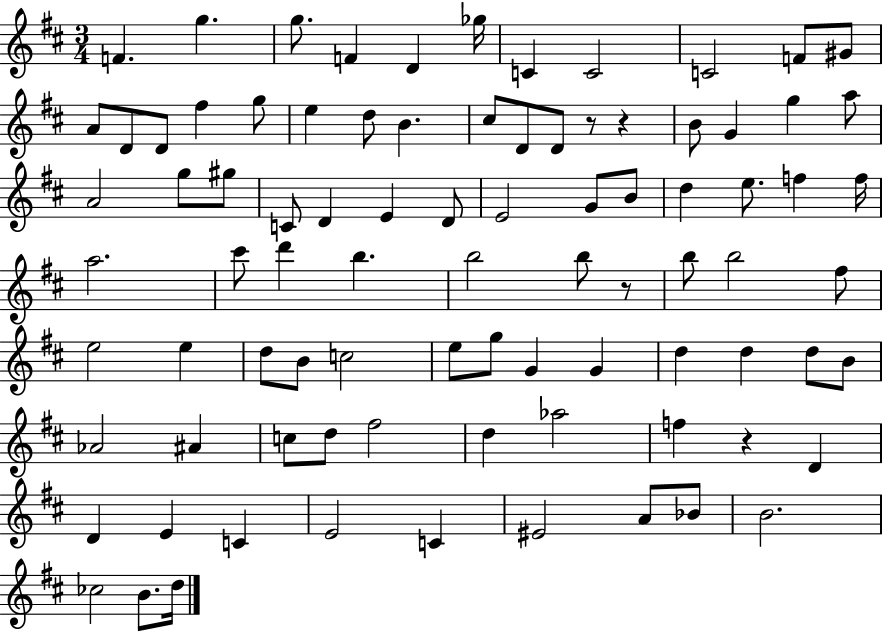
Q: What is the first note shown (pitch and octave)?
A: F4